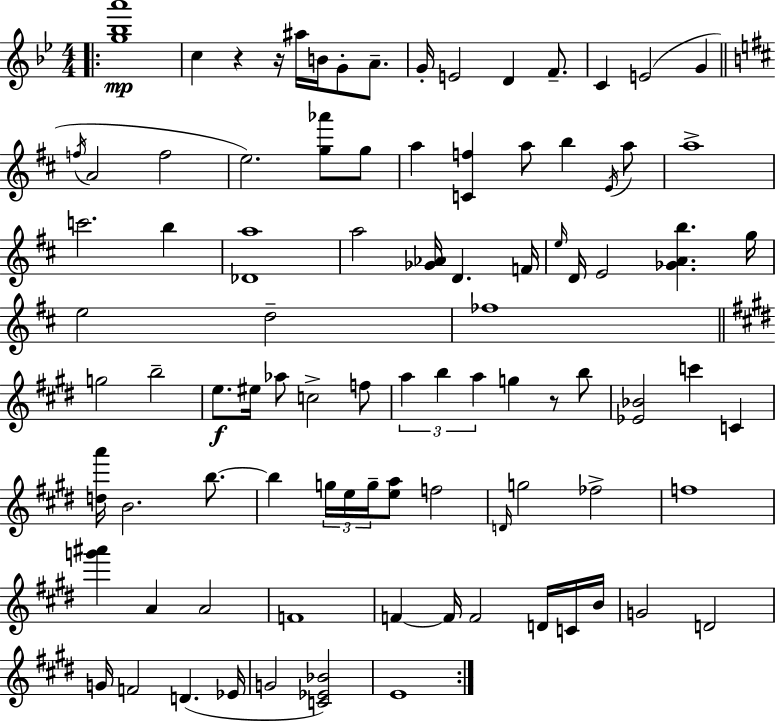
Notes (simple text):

[G5,Bb5,A6]/w C5/q R/q R/s A#5/s B4/s G4/e A4/e. G4/s E4/h D4/q F4/e. C4/q E4/h G4/q {F5/s} A4/h F5/h E5/h. [G5,Ab6]/e G5/e A5/q [C4,F5]/q A5/e B5/q {E4/s} A5/e A5/w C6/h. B5/q [Db4,A5]/w A5/h [Gb4,Ab4]/s D4/q. F4/s {E5/s} D4/s E4/h [Gb4,A4,B5]/q. G5/s E5/h D5/h Fb5/w G5/h B5/h E5/e. E#5/s Ab5/e C5/h F5/e 3(A5/q B5/q A5/q) G5/q R/e B5/e [Eb4,Bb4]/h C6/q C4/q [D5,A6]/s B4/h. B5/e. B5/q 3(G5/s E5/s G5/s) [E5,A5]/e F5/h {D4/s} G5/h Fb5/h F5/w [G6,A#6]/q A4/q A4/h F4/w F4/q F4/s F4/h D4/s C4/s B4/s G4/h D4/h G4/s F4/h D4/q. Eb4/s G4/h [C4,Eb4,Bb4]/h E4/w